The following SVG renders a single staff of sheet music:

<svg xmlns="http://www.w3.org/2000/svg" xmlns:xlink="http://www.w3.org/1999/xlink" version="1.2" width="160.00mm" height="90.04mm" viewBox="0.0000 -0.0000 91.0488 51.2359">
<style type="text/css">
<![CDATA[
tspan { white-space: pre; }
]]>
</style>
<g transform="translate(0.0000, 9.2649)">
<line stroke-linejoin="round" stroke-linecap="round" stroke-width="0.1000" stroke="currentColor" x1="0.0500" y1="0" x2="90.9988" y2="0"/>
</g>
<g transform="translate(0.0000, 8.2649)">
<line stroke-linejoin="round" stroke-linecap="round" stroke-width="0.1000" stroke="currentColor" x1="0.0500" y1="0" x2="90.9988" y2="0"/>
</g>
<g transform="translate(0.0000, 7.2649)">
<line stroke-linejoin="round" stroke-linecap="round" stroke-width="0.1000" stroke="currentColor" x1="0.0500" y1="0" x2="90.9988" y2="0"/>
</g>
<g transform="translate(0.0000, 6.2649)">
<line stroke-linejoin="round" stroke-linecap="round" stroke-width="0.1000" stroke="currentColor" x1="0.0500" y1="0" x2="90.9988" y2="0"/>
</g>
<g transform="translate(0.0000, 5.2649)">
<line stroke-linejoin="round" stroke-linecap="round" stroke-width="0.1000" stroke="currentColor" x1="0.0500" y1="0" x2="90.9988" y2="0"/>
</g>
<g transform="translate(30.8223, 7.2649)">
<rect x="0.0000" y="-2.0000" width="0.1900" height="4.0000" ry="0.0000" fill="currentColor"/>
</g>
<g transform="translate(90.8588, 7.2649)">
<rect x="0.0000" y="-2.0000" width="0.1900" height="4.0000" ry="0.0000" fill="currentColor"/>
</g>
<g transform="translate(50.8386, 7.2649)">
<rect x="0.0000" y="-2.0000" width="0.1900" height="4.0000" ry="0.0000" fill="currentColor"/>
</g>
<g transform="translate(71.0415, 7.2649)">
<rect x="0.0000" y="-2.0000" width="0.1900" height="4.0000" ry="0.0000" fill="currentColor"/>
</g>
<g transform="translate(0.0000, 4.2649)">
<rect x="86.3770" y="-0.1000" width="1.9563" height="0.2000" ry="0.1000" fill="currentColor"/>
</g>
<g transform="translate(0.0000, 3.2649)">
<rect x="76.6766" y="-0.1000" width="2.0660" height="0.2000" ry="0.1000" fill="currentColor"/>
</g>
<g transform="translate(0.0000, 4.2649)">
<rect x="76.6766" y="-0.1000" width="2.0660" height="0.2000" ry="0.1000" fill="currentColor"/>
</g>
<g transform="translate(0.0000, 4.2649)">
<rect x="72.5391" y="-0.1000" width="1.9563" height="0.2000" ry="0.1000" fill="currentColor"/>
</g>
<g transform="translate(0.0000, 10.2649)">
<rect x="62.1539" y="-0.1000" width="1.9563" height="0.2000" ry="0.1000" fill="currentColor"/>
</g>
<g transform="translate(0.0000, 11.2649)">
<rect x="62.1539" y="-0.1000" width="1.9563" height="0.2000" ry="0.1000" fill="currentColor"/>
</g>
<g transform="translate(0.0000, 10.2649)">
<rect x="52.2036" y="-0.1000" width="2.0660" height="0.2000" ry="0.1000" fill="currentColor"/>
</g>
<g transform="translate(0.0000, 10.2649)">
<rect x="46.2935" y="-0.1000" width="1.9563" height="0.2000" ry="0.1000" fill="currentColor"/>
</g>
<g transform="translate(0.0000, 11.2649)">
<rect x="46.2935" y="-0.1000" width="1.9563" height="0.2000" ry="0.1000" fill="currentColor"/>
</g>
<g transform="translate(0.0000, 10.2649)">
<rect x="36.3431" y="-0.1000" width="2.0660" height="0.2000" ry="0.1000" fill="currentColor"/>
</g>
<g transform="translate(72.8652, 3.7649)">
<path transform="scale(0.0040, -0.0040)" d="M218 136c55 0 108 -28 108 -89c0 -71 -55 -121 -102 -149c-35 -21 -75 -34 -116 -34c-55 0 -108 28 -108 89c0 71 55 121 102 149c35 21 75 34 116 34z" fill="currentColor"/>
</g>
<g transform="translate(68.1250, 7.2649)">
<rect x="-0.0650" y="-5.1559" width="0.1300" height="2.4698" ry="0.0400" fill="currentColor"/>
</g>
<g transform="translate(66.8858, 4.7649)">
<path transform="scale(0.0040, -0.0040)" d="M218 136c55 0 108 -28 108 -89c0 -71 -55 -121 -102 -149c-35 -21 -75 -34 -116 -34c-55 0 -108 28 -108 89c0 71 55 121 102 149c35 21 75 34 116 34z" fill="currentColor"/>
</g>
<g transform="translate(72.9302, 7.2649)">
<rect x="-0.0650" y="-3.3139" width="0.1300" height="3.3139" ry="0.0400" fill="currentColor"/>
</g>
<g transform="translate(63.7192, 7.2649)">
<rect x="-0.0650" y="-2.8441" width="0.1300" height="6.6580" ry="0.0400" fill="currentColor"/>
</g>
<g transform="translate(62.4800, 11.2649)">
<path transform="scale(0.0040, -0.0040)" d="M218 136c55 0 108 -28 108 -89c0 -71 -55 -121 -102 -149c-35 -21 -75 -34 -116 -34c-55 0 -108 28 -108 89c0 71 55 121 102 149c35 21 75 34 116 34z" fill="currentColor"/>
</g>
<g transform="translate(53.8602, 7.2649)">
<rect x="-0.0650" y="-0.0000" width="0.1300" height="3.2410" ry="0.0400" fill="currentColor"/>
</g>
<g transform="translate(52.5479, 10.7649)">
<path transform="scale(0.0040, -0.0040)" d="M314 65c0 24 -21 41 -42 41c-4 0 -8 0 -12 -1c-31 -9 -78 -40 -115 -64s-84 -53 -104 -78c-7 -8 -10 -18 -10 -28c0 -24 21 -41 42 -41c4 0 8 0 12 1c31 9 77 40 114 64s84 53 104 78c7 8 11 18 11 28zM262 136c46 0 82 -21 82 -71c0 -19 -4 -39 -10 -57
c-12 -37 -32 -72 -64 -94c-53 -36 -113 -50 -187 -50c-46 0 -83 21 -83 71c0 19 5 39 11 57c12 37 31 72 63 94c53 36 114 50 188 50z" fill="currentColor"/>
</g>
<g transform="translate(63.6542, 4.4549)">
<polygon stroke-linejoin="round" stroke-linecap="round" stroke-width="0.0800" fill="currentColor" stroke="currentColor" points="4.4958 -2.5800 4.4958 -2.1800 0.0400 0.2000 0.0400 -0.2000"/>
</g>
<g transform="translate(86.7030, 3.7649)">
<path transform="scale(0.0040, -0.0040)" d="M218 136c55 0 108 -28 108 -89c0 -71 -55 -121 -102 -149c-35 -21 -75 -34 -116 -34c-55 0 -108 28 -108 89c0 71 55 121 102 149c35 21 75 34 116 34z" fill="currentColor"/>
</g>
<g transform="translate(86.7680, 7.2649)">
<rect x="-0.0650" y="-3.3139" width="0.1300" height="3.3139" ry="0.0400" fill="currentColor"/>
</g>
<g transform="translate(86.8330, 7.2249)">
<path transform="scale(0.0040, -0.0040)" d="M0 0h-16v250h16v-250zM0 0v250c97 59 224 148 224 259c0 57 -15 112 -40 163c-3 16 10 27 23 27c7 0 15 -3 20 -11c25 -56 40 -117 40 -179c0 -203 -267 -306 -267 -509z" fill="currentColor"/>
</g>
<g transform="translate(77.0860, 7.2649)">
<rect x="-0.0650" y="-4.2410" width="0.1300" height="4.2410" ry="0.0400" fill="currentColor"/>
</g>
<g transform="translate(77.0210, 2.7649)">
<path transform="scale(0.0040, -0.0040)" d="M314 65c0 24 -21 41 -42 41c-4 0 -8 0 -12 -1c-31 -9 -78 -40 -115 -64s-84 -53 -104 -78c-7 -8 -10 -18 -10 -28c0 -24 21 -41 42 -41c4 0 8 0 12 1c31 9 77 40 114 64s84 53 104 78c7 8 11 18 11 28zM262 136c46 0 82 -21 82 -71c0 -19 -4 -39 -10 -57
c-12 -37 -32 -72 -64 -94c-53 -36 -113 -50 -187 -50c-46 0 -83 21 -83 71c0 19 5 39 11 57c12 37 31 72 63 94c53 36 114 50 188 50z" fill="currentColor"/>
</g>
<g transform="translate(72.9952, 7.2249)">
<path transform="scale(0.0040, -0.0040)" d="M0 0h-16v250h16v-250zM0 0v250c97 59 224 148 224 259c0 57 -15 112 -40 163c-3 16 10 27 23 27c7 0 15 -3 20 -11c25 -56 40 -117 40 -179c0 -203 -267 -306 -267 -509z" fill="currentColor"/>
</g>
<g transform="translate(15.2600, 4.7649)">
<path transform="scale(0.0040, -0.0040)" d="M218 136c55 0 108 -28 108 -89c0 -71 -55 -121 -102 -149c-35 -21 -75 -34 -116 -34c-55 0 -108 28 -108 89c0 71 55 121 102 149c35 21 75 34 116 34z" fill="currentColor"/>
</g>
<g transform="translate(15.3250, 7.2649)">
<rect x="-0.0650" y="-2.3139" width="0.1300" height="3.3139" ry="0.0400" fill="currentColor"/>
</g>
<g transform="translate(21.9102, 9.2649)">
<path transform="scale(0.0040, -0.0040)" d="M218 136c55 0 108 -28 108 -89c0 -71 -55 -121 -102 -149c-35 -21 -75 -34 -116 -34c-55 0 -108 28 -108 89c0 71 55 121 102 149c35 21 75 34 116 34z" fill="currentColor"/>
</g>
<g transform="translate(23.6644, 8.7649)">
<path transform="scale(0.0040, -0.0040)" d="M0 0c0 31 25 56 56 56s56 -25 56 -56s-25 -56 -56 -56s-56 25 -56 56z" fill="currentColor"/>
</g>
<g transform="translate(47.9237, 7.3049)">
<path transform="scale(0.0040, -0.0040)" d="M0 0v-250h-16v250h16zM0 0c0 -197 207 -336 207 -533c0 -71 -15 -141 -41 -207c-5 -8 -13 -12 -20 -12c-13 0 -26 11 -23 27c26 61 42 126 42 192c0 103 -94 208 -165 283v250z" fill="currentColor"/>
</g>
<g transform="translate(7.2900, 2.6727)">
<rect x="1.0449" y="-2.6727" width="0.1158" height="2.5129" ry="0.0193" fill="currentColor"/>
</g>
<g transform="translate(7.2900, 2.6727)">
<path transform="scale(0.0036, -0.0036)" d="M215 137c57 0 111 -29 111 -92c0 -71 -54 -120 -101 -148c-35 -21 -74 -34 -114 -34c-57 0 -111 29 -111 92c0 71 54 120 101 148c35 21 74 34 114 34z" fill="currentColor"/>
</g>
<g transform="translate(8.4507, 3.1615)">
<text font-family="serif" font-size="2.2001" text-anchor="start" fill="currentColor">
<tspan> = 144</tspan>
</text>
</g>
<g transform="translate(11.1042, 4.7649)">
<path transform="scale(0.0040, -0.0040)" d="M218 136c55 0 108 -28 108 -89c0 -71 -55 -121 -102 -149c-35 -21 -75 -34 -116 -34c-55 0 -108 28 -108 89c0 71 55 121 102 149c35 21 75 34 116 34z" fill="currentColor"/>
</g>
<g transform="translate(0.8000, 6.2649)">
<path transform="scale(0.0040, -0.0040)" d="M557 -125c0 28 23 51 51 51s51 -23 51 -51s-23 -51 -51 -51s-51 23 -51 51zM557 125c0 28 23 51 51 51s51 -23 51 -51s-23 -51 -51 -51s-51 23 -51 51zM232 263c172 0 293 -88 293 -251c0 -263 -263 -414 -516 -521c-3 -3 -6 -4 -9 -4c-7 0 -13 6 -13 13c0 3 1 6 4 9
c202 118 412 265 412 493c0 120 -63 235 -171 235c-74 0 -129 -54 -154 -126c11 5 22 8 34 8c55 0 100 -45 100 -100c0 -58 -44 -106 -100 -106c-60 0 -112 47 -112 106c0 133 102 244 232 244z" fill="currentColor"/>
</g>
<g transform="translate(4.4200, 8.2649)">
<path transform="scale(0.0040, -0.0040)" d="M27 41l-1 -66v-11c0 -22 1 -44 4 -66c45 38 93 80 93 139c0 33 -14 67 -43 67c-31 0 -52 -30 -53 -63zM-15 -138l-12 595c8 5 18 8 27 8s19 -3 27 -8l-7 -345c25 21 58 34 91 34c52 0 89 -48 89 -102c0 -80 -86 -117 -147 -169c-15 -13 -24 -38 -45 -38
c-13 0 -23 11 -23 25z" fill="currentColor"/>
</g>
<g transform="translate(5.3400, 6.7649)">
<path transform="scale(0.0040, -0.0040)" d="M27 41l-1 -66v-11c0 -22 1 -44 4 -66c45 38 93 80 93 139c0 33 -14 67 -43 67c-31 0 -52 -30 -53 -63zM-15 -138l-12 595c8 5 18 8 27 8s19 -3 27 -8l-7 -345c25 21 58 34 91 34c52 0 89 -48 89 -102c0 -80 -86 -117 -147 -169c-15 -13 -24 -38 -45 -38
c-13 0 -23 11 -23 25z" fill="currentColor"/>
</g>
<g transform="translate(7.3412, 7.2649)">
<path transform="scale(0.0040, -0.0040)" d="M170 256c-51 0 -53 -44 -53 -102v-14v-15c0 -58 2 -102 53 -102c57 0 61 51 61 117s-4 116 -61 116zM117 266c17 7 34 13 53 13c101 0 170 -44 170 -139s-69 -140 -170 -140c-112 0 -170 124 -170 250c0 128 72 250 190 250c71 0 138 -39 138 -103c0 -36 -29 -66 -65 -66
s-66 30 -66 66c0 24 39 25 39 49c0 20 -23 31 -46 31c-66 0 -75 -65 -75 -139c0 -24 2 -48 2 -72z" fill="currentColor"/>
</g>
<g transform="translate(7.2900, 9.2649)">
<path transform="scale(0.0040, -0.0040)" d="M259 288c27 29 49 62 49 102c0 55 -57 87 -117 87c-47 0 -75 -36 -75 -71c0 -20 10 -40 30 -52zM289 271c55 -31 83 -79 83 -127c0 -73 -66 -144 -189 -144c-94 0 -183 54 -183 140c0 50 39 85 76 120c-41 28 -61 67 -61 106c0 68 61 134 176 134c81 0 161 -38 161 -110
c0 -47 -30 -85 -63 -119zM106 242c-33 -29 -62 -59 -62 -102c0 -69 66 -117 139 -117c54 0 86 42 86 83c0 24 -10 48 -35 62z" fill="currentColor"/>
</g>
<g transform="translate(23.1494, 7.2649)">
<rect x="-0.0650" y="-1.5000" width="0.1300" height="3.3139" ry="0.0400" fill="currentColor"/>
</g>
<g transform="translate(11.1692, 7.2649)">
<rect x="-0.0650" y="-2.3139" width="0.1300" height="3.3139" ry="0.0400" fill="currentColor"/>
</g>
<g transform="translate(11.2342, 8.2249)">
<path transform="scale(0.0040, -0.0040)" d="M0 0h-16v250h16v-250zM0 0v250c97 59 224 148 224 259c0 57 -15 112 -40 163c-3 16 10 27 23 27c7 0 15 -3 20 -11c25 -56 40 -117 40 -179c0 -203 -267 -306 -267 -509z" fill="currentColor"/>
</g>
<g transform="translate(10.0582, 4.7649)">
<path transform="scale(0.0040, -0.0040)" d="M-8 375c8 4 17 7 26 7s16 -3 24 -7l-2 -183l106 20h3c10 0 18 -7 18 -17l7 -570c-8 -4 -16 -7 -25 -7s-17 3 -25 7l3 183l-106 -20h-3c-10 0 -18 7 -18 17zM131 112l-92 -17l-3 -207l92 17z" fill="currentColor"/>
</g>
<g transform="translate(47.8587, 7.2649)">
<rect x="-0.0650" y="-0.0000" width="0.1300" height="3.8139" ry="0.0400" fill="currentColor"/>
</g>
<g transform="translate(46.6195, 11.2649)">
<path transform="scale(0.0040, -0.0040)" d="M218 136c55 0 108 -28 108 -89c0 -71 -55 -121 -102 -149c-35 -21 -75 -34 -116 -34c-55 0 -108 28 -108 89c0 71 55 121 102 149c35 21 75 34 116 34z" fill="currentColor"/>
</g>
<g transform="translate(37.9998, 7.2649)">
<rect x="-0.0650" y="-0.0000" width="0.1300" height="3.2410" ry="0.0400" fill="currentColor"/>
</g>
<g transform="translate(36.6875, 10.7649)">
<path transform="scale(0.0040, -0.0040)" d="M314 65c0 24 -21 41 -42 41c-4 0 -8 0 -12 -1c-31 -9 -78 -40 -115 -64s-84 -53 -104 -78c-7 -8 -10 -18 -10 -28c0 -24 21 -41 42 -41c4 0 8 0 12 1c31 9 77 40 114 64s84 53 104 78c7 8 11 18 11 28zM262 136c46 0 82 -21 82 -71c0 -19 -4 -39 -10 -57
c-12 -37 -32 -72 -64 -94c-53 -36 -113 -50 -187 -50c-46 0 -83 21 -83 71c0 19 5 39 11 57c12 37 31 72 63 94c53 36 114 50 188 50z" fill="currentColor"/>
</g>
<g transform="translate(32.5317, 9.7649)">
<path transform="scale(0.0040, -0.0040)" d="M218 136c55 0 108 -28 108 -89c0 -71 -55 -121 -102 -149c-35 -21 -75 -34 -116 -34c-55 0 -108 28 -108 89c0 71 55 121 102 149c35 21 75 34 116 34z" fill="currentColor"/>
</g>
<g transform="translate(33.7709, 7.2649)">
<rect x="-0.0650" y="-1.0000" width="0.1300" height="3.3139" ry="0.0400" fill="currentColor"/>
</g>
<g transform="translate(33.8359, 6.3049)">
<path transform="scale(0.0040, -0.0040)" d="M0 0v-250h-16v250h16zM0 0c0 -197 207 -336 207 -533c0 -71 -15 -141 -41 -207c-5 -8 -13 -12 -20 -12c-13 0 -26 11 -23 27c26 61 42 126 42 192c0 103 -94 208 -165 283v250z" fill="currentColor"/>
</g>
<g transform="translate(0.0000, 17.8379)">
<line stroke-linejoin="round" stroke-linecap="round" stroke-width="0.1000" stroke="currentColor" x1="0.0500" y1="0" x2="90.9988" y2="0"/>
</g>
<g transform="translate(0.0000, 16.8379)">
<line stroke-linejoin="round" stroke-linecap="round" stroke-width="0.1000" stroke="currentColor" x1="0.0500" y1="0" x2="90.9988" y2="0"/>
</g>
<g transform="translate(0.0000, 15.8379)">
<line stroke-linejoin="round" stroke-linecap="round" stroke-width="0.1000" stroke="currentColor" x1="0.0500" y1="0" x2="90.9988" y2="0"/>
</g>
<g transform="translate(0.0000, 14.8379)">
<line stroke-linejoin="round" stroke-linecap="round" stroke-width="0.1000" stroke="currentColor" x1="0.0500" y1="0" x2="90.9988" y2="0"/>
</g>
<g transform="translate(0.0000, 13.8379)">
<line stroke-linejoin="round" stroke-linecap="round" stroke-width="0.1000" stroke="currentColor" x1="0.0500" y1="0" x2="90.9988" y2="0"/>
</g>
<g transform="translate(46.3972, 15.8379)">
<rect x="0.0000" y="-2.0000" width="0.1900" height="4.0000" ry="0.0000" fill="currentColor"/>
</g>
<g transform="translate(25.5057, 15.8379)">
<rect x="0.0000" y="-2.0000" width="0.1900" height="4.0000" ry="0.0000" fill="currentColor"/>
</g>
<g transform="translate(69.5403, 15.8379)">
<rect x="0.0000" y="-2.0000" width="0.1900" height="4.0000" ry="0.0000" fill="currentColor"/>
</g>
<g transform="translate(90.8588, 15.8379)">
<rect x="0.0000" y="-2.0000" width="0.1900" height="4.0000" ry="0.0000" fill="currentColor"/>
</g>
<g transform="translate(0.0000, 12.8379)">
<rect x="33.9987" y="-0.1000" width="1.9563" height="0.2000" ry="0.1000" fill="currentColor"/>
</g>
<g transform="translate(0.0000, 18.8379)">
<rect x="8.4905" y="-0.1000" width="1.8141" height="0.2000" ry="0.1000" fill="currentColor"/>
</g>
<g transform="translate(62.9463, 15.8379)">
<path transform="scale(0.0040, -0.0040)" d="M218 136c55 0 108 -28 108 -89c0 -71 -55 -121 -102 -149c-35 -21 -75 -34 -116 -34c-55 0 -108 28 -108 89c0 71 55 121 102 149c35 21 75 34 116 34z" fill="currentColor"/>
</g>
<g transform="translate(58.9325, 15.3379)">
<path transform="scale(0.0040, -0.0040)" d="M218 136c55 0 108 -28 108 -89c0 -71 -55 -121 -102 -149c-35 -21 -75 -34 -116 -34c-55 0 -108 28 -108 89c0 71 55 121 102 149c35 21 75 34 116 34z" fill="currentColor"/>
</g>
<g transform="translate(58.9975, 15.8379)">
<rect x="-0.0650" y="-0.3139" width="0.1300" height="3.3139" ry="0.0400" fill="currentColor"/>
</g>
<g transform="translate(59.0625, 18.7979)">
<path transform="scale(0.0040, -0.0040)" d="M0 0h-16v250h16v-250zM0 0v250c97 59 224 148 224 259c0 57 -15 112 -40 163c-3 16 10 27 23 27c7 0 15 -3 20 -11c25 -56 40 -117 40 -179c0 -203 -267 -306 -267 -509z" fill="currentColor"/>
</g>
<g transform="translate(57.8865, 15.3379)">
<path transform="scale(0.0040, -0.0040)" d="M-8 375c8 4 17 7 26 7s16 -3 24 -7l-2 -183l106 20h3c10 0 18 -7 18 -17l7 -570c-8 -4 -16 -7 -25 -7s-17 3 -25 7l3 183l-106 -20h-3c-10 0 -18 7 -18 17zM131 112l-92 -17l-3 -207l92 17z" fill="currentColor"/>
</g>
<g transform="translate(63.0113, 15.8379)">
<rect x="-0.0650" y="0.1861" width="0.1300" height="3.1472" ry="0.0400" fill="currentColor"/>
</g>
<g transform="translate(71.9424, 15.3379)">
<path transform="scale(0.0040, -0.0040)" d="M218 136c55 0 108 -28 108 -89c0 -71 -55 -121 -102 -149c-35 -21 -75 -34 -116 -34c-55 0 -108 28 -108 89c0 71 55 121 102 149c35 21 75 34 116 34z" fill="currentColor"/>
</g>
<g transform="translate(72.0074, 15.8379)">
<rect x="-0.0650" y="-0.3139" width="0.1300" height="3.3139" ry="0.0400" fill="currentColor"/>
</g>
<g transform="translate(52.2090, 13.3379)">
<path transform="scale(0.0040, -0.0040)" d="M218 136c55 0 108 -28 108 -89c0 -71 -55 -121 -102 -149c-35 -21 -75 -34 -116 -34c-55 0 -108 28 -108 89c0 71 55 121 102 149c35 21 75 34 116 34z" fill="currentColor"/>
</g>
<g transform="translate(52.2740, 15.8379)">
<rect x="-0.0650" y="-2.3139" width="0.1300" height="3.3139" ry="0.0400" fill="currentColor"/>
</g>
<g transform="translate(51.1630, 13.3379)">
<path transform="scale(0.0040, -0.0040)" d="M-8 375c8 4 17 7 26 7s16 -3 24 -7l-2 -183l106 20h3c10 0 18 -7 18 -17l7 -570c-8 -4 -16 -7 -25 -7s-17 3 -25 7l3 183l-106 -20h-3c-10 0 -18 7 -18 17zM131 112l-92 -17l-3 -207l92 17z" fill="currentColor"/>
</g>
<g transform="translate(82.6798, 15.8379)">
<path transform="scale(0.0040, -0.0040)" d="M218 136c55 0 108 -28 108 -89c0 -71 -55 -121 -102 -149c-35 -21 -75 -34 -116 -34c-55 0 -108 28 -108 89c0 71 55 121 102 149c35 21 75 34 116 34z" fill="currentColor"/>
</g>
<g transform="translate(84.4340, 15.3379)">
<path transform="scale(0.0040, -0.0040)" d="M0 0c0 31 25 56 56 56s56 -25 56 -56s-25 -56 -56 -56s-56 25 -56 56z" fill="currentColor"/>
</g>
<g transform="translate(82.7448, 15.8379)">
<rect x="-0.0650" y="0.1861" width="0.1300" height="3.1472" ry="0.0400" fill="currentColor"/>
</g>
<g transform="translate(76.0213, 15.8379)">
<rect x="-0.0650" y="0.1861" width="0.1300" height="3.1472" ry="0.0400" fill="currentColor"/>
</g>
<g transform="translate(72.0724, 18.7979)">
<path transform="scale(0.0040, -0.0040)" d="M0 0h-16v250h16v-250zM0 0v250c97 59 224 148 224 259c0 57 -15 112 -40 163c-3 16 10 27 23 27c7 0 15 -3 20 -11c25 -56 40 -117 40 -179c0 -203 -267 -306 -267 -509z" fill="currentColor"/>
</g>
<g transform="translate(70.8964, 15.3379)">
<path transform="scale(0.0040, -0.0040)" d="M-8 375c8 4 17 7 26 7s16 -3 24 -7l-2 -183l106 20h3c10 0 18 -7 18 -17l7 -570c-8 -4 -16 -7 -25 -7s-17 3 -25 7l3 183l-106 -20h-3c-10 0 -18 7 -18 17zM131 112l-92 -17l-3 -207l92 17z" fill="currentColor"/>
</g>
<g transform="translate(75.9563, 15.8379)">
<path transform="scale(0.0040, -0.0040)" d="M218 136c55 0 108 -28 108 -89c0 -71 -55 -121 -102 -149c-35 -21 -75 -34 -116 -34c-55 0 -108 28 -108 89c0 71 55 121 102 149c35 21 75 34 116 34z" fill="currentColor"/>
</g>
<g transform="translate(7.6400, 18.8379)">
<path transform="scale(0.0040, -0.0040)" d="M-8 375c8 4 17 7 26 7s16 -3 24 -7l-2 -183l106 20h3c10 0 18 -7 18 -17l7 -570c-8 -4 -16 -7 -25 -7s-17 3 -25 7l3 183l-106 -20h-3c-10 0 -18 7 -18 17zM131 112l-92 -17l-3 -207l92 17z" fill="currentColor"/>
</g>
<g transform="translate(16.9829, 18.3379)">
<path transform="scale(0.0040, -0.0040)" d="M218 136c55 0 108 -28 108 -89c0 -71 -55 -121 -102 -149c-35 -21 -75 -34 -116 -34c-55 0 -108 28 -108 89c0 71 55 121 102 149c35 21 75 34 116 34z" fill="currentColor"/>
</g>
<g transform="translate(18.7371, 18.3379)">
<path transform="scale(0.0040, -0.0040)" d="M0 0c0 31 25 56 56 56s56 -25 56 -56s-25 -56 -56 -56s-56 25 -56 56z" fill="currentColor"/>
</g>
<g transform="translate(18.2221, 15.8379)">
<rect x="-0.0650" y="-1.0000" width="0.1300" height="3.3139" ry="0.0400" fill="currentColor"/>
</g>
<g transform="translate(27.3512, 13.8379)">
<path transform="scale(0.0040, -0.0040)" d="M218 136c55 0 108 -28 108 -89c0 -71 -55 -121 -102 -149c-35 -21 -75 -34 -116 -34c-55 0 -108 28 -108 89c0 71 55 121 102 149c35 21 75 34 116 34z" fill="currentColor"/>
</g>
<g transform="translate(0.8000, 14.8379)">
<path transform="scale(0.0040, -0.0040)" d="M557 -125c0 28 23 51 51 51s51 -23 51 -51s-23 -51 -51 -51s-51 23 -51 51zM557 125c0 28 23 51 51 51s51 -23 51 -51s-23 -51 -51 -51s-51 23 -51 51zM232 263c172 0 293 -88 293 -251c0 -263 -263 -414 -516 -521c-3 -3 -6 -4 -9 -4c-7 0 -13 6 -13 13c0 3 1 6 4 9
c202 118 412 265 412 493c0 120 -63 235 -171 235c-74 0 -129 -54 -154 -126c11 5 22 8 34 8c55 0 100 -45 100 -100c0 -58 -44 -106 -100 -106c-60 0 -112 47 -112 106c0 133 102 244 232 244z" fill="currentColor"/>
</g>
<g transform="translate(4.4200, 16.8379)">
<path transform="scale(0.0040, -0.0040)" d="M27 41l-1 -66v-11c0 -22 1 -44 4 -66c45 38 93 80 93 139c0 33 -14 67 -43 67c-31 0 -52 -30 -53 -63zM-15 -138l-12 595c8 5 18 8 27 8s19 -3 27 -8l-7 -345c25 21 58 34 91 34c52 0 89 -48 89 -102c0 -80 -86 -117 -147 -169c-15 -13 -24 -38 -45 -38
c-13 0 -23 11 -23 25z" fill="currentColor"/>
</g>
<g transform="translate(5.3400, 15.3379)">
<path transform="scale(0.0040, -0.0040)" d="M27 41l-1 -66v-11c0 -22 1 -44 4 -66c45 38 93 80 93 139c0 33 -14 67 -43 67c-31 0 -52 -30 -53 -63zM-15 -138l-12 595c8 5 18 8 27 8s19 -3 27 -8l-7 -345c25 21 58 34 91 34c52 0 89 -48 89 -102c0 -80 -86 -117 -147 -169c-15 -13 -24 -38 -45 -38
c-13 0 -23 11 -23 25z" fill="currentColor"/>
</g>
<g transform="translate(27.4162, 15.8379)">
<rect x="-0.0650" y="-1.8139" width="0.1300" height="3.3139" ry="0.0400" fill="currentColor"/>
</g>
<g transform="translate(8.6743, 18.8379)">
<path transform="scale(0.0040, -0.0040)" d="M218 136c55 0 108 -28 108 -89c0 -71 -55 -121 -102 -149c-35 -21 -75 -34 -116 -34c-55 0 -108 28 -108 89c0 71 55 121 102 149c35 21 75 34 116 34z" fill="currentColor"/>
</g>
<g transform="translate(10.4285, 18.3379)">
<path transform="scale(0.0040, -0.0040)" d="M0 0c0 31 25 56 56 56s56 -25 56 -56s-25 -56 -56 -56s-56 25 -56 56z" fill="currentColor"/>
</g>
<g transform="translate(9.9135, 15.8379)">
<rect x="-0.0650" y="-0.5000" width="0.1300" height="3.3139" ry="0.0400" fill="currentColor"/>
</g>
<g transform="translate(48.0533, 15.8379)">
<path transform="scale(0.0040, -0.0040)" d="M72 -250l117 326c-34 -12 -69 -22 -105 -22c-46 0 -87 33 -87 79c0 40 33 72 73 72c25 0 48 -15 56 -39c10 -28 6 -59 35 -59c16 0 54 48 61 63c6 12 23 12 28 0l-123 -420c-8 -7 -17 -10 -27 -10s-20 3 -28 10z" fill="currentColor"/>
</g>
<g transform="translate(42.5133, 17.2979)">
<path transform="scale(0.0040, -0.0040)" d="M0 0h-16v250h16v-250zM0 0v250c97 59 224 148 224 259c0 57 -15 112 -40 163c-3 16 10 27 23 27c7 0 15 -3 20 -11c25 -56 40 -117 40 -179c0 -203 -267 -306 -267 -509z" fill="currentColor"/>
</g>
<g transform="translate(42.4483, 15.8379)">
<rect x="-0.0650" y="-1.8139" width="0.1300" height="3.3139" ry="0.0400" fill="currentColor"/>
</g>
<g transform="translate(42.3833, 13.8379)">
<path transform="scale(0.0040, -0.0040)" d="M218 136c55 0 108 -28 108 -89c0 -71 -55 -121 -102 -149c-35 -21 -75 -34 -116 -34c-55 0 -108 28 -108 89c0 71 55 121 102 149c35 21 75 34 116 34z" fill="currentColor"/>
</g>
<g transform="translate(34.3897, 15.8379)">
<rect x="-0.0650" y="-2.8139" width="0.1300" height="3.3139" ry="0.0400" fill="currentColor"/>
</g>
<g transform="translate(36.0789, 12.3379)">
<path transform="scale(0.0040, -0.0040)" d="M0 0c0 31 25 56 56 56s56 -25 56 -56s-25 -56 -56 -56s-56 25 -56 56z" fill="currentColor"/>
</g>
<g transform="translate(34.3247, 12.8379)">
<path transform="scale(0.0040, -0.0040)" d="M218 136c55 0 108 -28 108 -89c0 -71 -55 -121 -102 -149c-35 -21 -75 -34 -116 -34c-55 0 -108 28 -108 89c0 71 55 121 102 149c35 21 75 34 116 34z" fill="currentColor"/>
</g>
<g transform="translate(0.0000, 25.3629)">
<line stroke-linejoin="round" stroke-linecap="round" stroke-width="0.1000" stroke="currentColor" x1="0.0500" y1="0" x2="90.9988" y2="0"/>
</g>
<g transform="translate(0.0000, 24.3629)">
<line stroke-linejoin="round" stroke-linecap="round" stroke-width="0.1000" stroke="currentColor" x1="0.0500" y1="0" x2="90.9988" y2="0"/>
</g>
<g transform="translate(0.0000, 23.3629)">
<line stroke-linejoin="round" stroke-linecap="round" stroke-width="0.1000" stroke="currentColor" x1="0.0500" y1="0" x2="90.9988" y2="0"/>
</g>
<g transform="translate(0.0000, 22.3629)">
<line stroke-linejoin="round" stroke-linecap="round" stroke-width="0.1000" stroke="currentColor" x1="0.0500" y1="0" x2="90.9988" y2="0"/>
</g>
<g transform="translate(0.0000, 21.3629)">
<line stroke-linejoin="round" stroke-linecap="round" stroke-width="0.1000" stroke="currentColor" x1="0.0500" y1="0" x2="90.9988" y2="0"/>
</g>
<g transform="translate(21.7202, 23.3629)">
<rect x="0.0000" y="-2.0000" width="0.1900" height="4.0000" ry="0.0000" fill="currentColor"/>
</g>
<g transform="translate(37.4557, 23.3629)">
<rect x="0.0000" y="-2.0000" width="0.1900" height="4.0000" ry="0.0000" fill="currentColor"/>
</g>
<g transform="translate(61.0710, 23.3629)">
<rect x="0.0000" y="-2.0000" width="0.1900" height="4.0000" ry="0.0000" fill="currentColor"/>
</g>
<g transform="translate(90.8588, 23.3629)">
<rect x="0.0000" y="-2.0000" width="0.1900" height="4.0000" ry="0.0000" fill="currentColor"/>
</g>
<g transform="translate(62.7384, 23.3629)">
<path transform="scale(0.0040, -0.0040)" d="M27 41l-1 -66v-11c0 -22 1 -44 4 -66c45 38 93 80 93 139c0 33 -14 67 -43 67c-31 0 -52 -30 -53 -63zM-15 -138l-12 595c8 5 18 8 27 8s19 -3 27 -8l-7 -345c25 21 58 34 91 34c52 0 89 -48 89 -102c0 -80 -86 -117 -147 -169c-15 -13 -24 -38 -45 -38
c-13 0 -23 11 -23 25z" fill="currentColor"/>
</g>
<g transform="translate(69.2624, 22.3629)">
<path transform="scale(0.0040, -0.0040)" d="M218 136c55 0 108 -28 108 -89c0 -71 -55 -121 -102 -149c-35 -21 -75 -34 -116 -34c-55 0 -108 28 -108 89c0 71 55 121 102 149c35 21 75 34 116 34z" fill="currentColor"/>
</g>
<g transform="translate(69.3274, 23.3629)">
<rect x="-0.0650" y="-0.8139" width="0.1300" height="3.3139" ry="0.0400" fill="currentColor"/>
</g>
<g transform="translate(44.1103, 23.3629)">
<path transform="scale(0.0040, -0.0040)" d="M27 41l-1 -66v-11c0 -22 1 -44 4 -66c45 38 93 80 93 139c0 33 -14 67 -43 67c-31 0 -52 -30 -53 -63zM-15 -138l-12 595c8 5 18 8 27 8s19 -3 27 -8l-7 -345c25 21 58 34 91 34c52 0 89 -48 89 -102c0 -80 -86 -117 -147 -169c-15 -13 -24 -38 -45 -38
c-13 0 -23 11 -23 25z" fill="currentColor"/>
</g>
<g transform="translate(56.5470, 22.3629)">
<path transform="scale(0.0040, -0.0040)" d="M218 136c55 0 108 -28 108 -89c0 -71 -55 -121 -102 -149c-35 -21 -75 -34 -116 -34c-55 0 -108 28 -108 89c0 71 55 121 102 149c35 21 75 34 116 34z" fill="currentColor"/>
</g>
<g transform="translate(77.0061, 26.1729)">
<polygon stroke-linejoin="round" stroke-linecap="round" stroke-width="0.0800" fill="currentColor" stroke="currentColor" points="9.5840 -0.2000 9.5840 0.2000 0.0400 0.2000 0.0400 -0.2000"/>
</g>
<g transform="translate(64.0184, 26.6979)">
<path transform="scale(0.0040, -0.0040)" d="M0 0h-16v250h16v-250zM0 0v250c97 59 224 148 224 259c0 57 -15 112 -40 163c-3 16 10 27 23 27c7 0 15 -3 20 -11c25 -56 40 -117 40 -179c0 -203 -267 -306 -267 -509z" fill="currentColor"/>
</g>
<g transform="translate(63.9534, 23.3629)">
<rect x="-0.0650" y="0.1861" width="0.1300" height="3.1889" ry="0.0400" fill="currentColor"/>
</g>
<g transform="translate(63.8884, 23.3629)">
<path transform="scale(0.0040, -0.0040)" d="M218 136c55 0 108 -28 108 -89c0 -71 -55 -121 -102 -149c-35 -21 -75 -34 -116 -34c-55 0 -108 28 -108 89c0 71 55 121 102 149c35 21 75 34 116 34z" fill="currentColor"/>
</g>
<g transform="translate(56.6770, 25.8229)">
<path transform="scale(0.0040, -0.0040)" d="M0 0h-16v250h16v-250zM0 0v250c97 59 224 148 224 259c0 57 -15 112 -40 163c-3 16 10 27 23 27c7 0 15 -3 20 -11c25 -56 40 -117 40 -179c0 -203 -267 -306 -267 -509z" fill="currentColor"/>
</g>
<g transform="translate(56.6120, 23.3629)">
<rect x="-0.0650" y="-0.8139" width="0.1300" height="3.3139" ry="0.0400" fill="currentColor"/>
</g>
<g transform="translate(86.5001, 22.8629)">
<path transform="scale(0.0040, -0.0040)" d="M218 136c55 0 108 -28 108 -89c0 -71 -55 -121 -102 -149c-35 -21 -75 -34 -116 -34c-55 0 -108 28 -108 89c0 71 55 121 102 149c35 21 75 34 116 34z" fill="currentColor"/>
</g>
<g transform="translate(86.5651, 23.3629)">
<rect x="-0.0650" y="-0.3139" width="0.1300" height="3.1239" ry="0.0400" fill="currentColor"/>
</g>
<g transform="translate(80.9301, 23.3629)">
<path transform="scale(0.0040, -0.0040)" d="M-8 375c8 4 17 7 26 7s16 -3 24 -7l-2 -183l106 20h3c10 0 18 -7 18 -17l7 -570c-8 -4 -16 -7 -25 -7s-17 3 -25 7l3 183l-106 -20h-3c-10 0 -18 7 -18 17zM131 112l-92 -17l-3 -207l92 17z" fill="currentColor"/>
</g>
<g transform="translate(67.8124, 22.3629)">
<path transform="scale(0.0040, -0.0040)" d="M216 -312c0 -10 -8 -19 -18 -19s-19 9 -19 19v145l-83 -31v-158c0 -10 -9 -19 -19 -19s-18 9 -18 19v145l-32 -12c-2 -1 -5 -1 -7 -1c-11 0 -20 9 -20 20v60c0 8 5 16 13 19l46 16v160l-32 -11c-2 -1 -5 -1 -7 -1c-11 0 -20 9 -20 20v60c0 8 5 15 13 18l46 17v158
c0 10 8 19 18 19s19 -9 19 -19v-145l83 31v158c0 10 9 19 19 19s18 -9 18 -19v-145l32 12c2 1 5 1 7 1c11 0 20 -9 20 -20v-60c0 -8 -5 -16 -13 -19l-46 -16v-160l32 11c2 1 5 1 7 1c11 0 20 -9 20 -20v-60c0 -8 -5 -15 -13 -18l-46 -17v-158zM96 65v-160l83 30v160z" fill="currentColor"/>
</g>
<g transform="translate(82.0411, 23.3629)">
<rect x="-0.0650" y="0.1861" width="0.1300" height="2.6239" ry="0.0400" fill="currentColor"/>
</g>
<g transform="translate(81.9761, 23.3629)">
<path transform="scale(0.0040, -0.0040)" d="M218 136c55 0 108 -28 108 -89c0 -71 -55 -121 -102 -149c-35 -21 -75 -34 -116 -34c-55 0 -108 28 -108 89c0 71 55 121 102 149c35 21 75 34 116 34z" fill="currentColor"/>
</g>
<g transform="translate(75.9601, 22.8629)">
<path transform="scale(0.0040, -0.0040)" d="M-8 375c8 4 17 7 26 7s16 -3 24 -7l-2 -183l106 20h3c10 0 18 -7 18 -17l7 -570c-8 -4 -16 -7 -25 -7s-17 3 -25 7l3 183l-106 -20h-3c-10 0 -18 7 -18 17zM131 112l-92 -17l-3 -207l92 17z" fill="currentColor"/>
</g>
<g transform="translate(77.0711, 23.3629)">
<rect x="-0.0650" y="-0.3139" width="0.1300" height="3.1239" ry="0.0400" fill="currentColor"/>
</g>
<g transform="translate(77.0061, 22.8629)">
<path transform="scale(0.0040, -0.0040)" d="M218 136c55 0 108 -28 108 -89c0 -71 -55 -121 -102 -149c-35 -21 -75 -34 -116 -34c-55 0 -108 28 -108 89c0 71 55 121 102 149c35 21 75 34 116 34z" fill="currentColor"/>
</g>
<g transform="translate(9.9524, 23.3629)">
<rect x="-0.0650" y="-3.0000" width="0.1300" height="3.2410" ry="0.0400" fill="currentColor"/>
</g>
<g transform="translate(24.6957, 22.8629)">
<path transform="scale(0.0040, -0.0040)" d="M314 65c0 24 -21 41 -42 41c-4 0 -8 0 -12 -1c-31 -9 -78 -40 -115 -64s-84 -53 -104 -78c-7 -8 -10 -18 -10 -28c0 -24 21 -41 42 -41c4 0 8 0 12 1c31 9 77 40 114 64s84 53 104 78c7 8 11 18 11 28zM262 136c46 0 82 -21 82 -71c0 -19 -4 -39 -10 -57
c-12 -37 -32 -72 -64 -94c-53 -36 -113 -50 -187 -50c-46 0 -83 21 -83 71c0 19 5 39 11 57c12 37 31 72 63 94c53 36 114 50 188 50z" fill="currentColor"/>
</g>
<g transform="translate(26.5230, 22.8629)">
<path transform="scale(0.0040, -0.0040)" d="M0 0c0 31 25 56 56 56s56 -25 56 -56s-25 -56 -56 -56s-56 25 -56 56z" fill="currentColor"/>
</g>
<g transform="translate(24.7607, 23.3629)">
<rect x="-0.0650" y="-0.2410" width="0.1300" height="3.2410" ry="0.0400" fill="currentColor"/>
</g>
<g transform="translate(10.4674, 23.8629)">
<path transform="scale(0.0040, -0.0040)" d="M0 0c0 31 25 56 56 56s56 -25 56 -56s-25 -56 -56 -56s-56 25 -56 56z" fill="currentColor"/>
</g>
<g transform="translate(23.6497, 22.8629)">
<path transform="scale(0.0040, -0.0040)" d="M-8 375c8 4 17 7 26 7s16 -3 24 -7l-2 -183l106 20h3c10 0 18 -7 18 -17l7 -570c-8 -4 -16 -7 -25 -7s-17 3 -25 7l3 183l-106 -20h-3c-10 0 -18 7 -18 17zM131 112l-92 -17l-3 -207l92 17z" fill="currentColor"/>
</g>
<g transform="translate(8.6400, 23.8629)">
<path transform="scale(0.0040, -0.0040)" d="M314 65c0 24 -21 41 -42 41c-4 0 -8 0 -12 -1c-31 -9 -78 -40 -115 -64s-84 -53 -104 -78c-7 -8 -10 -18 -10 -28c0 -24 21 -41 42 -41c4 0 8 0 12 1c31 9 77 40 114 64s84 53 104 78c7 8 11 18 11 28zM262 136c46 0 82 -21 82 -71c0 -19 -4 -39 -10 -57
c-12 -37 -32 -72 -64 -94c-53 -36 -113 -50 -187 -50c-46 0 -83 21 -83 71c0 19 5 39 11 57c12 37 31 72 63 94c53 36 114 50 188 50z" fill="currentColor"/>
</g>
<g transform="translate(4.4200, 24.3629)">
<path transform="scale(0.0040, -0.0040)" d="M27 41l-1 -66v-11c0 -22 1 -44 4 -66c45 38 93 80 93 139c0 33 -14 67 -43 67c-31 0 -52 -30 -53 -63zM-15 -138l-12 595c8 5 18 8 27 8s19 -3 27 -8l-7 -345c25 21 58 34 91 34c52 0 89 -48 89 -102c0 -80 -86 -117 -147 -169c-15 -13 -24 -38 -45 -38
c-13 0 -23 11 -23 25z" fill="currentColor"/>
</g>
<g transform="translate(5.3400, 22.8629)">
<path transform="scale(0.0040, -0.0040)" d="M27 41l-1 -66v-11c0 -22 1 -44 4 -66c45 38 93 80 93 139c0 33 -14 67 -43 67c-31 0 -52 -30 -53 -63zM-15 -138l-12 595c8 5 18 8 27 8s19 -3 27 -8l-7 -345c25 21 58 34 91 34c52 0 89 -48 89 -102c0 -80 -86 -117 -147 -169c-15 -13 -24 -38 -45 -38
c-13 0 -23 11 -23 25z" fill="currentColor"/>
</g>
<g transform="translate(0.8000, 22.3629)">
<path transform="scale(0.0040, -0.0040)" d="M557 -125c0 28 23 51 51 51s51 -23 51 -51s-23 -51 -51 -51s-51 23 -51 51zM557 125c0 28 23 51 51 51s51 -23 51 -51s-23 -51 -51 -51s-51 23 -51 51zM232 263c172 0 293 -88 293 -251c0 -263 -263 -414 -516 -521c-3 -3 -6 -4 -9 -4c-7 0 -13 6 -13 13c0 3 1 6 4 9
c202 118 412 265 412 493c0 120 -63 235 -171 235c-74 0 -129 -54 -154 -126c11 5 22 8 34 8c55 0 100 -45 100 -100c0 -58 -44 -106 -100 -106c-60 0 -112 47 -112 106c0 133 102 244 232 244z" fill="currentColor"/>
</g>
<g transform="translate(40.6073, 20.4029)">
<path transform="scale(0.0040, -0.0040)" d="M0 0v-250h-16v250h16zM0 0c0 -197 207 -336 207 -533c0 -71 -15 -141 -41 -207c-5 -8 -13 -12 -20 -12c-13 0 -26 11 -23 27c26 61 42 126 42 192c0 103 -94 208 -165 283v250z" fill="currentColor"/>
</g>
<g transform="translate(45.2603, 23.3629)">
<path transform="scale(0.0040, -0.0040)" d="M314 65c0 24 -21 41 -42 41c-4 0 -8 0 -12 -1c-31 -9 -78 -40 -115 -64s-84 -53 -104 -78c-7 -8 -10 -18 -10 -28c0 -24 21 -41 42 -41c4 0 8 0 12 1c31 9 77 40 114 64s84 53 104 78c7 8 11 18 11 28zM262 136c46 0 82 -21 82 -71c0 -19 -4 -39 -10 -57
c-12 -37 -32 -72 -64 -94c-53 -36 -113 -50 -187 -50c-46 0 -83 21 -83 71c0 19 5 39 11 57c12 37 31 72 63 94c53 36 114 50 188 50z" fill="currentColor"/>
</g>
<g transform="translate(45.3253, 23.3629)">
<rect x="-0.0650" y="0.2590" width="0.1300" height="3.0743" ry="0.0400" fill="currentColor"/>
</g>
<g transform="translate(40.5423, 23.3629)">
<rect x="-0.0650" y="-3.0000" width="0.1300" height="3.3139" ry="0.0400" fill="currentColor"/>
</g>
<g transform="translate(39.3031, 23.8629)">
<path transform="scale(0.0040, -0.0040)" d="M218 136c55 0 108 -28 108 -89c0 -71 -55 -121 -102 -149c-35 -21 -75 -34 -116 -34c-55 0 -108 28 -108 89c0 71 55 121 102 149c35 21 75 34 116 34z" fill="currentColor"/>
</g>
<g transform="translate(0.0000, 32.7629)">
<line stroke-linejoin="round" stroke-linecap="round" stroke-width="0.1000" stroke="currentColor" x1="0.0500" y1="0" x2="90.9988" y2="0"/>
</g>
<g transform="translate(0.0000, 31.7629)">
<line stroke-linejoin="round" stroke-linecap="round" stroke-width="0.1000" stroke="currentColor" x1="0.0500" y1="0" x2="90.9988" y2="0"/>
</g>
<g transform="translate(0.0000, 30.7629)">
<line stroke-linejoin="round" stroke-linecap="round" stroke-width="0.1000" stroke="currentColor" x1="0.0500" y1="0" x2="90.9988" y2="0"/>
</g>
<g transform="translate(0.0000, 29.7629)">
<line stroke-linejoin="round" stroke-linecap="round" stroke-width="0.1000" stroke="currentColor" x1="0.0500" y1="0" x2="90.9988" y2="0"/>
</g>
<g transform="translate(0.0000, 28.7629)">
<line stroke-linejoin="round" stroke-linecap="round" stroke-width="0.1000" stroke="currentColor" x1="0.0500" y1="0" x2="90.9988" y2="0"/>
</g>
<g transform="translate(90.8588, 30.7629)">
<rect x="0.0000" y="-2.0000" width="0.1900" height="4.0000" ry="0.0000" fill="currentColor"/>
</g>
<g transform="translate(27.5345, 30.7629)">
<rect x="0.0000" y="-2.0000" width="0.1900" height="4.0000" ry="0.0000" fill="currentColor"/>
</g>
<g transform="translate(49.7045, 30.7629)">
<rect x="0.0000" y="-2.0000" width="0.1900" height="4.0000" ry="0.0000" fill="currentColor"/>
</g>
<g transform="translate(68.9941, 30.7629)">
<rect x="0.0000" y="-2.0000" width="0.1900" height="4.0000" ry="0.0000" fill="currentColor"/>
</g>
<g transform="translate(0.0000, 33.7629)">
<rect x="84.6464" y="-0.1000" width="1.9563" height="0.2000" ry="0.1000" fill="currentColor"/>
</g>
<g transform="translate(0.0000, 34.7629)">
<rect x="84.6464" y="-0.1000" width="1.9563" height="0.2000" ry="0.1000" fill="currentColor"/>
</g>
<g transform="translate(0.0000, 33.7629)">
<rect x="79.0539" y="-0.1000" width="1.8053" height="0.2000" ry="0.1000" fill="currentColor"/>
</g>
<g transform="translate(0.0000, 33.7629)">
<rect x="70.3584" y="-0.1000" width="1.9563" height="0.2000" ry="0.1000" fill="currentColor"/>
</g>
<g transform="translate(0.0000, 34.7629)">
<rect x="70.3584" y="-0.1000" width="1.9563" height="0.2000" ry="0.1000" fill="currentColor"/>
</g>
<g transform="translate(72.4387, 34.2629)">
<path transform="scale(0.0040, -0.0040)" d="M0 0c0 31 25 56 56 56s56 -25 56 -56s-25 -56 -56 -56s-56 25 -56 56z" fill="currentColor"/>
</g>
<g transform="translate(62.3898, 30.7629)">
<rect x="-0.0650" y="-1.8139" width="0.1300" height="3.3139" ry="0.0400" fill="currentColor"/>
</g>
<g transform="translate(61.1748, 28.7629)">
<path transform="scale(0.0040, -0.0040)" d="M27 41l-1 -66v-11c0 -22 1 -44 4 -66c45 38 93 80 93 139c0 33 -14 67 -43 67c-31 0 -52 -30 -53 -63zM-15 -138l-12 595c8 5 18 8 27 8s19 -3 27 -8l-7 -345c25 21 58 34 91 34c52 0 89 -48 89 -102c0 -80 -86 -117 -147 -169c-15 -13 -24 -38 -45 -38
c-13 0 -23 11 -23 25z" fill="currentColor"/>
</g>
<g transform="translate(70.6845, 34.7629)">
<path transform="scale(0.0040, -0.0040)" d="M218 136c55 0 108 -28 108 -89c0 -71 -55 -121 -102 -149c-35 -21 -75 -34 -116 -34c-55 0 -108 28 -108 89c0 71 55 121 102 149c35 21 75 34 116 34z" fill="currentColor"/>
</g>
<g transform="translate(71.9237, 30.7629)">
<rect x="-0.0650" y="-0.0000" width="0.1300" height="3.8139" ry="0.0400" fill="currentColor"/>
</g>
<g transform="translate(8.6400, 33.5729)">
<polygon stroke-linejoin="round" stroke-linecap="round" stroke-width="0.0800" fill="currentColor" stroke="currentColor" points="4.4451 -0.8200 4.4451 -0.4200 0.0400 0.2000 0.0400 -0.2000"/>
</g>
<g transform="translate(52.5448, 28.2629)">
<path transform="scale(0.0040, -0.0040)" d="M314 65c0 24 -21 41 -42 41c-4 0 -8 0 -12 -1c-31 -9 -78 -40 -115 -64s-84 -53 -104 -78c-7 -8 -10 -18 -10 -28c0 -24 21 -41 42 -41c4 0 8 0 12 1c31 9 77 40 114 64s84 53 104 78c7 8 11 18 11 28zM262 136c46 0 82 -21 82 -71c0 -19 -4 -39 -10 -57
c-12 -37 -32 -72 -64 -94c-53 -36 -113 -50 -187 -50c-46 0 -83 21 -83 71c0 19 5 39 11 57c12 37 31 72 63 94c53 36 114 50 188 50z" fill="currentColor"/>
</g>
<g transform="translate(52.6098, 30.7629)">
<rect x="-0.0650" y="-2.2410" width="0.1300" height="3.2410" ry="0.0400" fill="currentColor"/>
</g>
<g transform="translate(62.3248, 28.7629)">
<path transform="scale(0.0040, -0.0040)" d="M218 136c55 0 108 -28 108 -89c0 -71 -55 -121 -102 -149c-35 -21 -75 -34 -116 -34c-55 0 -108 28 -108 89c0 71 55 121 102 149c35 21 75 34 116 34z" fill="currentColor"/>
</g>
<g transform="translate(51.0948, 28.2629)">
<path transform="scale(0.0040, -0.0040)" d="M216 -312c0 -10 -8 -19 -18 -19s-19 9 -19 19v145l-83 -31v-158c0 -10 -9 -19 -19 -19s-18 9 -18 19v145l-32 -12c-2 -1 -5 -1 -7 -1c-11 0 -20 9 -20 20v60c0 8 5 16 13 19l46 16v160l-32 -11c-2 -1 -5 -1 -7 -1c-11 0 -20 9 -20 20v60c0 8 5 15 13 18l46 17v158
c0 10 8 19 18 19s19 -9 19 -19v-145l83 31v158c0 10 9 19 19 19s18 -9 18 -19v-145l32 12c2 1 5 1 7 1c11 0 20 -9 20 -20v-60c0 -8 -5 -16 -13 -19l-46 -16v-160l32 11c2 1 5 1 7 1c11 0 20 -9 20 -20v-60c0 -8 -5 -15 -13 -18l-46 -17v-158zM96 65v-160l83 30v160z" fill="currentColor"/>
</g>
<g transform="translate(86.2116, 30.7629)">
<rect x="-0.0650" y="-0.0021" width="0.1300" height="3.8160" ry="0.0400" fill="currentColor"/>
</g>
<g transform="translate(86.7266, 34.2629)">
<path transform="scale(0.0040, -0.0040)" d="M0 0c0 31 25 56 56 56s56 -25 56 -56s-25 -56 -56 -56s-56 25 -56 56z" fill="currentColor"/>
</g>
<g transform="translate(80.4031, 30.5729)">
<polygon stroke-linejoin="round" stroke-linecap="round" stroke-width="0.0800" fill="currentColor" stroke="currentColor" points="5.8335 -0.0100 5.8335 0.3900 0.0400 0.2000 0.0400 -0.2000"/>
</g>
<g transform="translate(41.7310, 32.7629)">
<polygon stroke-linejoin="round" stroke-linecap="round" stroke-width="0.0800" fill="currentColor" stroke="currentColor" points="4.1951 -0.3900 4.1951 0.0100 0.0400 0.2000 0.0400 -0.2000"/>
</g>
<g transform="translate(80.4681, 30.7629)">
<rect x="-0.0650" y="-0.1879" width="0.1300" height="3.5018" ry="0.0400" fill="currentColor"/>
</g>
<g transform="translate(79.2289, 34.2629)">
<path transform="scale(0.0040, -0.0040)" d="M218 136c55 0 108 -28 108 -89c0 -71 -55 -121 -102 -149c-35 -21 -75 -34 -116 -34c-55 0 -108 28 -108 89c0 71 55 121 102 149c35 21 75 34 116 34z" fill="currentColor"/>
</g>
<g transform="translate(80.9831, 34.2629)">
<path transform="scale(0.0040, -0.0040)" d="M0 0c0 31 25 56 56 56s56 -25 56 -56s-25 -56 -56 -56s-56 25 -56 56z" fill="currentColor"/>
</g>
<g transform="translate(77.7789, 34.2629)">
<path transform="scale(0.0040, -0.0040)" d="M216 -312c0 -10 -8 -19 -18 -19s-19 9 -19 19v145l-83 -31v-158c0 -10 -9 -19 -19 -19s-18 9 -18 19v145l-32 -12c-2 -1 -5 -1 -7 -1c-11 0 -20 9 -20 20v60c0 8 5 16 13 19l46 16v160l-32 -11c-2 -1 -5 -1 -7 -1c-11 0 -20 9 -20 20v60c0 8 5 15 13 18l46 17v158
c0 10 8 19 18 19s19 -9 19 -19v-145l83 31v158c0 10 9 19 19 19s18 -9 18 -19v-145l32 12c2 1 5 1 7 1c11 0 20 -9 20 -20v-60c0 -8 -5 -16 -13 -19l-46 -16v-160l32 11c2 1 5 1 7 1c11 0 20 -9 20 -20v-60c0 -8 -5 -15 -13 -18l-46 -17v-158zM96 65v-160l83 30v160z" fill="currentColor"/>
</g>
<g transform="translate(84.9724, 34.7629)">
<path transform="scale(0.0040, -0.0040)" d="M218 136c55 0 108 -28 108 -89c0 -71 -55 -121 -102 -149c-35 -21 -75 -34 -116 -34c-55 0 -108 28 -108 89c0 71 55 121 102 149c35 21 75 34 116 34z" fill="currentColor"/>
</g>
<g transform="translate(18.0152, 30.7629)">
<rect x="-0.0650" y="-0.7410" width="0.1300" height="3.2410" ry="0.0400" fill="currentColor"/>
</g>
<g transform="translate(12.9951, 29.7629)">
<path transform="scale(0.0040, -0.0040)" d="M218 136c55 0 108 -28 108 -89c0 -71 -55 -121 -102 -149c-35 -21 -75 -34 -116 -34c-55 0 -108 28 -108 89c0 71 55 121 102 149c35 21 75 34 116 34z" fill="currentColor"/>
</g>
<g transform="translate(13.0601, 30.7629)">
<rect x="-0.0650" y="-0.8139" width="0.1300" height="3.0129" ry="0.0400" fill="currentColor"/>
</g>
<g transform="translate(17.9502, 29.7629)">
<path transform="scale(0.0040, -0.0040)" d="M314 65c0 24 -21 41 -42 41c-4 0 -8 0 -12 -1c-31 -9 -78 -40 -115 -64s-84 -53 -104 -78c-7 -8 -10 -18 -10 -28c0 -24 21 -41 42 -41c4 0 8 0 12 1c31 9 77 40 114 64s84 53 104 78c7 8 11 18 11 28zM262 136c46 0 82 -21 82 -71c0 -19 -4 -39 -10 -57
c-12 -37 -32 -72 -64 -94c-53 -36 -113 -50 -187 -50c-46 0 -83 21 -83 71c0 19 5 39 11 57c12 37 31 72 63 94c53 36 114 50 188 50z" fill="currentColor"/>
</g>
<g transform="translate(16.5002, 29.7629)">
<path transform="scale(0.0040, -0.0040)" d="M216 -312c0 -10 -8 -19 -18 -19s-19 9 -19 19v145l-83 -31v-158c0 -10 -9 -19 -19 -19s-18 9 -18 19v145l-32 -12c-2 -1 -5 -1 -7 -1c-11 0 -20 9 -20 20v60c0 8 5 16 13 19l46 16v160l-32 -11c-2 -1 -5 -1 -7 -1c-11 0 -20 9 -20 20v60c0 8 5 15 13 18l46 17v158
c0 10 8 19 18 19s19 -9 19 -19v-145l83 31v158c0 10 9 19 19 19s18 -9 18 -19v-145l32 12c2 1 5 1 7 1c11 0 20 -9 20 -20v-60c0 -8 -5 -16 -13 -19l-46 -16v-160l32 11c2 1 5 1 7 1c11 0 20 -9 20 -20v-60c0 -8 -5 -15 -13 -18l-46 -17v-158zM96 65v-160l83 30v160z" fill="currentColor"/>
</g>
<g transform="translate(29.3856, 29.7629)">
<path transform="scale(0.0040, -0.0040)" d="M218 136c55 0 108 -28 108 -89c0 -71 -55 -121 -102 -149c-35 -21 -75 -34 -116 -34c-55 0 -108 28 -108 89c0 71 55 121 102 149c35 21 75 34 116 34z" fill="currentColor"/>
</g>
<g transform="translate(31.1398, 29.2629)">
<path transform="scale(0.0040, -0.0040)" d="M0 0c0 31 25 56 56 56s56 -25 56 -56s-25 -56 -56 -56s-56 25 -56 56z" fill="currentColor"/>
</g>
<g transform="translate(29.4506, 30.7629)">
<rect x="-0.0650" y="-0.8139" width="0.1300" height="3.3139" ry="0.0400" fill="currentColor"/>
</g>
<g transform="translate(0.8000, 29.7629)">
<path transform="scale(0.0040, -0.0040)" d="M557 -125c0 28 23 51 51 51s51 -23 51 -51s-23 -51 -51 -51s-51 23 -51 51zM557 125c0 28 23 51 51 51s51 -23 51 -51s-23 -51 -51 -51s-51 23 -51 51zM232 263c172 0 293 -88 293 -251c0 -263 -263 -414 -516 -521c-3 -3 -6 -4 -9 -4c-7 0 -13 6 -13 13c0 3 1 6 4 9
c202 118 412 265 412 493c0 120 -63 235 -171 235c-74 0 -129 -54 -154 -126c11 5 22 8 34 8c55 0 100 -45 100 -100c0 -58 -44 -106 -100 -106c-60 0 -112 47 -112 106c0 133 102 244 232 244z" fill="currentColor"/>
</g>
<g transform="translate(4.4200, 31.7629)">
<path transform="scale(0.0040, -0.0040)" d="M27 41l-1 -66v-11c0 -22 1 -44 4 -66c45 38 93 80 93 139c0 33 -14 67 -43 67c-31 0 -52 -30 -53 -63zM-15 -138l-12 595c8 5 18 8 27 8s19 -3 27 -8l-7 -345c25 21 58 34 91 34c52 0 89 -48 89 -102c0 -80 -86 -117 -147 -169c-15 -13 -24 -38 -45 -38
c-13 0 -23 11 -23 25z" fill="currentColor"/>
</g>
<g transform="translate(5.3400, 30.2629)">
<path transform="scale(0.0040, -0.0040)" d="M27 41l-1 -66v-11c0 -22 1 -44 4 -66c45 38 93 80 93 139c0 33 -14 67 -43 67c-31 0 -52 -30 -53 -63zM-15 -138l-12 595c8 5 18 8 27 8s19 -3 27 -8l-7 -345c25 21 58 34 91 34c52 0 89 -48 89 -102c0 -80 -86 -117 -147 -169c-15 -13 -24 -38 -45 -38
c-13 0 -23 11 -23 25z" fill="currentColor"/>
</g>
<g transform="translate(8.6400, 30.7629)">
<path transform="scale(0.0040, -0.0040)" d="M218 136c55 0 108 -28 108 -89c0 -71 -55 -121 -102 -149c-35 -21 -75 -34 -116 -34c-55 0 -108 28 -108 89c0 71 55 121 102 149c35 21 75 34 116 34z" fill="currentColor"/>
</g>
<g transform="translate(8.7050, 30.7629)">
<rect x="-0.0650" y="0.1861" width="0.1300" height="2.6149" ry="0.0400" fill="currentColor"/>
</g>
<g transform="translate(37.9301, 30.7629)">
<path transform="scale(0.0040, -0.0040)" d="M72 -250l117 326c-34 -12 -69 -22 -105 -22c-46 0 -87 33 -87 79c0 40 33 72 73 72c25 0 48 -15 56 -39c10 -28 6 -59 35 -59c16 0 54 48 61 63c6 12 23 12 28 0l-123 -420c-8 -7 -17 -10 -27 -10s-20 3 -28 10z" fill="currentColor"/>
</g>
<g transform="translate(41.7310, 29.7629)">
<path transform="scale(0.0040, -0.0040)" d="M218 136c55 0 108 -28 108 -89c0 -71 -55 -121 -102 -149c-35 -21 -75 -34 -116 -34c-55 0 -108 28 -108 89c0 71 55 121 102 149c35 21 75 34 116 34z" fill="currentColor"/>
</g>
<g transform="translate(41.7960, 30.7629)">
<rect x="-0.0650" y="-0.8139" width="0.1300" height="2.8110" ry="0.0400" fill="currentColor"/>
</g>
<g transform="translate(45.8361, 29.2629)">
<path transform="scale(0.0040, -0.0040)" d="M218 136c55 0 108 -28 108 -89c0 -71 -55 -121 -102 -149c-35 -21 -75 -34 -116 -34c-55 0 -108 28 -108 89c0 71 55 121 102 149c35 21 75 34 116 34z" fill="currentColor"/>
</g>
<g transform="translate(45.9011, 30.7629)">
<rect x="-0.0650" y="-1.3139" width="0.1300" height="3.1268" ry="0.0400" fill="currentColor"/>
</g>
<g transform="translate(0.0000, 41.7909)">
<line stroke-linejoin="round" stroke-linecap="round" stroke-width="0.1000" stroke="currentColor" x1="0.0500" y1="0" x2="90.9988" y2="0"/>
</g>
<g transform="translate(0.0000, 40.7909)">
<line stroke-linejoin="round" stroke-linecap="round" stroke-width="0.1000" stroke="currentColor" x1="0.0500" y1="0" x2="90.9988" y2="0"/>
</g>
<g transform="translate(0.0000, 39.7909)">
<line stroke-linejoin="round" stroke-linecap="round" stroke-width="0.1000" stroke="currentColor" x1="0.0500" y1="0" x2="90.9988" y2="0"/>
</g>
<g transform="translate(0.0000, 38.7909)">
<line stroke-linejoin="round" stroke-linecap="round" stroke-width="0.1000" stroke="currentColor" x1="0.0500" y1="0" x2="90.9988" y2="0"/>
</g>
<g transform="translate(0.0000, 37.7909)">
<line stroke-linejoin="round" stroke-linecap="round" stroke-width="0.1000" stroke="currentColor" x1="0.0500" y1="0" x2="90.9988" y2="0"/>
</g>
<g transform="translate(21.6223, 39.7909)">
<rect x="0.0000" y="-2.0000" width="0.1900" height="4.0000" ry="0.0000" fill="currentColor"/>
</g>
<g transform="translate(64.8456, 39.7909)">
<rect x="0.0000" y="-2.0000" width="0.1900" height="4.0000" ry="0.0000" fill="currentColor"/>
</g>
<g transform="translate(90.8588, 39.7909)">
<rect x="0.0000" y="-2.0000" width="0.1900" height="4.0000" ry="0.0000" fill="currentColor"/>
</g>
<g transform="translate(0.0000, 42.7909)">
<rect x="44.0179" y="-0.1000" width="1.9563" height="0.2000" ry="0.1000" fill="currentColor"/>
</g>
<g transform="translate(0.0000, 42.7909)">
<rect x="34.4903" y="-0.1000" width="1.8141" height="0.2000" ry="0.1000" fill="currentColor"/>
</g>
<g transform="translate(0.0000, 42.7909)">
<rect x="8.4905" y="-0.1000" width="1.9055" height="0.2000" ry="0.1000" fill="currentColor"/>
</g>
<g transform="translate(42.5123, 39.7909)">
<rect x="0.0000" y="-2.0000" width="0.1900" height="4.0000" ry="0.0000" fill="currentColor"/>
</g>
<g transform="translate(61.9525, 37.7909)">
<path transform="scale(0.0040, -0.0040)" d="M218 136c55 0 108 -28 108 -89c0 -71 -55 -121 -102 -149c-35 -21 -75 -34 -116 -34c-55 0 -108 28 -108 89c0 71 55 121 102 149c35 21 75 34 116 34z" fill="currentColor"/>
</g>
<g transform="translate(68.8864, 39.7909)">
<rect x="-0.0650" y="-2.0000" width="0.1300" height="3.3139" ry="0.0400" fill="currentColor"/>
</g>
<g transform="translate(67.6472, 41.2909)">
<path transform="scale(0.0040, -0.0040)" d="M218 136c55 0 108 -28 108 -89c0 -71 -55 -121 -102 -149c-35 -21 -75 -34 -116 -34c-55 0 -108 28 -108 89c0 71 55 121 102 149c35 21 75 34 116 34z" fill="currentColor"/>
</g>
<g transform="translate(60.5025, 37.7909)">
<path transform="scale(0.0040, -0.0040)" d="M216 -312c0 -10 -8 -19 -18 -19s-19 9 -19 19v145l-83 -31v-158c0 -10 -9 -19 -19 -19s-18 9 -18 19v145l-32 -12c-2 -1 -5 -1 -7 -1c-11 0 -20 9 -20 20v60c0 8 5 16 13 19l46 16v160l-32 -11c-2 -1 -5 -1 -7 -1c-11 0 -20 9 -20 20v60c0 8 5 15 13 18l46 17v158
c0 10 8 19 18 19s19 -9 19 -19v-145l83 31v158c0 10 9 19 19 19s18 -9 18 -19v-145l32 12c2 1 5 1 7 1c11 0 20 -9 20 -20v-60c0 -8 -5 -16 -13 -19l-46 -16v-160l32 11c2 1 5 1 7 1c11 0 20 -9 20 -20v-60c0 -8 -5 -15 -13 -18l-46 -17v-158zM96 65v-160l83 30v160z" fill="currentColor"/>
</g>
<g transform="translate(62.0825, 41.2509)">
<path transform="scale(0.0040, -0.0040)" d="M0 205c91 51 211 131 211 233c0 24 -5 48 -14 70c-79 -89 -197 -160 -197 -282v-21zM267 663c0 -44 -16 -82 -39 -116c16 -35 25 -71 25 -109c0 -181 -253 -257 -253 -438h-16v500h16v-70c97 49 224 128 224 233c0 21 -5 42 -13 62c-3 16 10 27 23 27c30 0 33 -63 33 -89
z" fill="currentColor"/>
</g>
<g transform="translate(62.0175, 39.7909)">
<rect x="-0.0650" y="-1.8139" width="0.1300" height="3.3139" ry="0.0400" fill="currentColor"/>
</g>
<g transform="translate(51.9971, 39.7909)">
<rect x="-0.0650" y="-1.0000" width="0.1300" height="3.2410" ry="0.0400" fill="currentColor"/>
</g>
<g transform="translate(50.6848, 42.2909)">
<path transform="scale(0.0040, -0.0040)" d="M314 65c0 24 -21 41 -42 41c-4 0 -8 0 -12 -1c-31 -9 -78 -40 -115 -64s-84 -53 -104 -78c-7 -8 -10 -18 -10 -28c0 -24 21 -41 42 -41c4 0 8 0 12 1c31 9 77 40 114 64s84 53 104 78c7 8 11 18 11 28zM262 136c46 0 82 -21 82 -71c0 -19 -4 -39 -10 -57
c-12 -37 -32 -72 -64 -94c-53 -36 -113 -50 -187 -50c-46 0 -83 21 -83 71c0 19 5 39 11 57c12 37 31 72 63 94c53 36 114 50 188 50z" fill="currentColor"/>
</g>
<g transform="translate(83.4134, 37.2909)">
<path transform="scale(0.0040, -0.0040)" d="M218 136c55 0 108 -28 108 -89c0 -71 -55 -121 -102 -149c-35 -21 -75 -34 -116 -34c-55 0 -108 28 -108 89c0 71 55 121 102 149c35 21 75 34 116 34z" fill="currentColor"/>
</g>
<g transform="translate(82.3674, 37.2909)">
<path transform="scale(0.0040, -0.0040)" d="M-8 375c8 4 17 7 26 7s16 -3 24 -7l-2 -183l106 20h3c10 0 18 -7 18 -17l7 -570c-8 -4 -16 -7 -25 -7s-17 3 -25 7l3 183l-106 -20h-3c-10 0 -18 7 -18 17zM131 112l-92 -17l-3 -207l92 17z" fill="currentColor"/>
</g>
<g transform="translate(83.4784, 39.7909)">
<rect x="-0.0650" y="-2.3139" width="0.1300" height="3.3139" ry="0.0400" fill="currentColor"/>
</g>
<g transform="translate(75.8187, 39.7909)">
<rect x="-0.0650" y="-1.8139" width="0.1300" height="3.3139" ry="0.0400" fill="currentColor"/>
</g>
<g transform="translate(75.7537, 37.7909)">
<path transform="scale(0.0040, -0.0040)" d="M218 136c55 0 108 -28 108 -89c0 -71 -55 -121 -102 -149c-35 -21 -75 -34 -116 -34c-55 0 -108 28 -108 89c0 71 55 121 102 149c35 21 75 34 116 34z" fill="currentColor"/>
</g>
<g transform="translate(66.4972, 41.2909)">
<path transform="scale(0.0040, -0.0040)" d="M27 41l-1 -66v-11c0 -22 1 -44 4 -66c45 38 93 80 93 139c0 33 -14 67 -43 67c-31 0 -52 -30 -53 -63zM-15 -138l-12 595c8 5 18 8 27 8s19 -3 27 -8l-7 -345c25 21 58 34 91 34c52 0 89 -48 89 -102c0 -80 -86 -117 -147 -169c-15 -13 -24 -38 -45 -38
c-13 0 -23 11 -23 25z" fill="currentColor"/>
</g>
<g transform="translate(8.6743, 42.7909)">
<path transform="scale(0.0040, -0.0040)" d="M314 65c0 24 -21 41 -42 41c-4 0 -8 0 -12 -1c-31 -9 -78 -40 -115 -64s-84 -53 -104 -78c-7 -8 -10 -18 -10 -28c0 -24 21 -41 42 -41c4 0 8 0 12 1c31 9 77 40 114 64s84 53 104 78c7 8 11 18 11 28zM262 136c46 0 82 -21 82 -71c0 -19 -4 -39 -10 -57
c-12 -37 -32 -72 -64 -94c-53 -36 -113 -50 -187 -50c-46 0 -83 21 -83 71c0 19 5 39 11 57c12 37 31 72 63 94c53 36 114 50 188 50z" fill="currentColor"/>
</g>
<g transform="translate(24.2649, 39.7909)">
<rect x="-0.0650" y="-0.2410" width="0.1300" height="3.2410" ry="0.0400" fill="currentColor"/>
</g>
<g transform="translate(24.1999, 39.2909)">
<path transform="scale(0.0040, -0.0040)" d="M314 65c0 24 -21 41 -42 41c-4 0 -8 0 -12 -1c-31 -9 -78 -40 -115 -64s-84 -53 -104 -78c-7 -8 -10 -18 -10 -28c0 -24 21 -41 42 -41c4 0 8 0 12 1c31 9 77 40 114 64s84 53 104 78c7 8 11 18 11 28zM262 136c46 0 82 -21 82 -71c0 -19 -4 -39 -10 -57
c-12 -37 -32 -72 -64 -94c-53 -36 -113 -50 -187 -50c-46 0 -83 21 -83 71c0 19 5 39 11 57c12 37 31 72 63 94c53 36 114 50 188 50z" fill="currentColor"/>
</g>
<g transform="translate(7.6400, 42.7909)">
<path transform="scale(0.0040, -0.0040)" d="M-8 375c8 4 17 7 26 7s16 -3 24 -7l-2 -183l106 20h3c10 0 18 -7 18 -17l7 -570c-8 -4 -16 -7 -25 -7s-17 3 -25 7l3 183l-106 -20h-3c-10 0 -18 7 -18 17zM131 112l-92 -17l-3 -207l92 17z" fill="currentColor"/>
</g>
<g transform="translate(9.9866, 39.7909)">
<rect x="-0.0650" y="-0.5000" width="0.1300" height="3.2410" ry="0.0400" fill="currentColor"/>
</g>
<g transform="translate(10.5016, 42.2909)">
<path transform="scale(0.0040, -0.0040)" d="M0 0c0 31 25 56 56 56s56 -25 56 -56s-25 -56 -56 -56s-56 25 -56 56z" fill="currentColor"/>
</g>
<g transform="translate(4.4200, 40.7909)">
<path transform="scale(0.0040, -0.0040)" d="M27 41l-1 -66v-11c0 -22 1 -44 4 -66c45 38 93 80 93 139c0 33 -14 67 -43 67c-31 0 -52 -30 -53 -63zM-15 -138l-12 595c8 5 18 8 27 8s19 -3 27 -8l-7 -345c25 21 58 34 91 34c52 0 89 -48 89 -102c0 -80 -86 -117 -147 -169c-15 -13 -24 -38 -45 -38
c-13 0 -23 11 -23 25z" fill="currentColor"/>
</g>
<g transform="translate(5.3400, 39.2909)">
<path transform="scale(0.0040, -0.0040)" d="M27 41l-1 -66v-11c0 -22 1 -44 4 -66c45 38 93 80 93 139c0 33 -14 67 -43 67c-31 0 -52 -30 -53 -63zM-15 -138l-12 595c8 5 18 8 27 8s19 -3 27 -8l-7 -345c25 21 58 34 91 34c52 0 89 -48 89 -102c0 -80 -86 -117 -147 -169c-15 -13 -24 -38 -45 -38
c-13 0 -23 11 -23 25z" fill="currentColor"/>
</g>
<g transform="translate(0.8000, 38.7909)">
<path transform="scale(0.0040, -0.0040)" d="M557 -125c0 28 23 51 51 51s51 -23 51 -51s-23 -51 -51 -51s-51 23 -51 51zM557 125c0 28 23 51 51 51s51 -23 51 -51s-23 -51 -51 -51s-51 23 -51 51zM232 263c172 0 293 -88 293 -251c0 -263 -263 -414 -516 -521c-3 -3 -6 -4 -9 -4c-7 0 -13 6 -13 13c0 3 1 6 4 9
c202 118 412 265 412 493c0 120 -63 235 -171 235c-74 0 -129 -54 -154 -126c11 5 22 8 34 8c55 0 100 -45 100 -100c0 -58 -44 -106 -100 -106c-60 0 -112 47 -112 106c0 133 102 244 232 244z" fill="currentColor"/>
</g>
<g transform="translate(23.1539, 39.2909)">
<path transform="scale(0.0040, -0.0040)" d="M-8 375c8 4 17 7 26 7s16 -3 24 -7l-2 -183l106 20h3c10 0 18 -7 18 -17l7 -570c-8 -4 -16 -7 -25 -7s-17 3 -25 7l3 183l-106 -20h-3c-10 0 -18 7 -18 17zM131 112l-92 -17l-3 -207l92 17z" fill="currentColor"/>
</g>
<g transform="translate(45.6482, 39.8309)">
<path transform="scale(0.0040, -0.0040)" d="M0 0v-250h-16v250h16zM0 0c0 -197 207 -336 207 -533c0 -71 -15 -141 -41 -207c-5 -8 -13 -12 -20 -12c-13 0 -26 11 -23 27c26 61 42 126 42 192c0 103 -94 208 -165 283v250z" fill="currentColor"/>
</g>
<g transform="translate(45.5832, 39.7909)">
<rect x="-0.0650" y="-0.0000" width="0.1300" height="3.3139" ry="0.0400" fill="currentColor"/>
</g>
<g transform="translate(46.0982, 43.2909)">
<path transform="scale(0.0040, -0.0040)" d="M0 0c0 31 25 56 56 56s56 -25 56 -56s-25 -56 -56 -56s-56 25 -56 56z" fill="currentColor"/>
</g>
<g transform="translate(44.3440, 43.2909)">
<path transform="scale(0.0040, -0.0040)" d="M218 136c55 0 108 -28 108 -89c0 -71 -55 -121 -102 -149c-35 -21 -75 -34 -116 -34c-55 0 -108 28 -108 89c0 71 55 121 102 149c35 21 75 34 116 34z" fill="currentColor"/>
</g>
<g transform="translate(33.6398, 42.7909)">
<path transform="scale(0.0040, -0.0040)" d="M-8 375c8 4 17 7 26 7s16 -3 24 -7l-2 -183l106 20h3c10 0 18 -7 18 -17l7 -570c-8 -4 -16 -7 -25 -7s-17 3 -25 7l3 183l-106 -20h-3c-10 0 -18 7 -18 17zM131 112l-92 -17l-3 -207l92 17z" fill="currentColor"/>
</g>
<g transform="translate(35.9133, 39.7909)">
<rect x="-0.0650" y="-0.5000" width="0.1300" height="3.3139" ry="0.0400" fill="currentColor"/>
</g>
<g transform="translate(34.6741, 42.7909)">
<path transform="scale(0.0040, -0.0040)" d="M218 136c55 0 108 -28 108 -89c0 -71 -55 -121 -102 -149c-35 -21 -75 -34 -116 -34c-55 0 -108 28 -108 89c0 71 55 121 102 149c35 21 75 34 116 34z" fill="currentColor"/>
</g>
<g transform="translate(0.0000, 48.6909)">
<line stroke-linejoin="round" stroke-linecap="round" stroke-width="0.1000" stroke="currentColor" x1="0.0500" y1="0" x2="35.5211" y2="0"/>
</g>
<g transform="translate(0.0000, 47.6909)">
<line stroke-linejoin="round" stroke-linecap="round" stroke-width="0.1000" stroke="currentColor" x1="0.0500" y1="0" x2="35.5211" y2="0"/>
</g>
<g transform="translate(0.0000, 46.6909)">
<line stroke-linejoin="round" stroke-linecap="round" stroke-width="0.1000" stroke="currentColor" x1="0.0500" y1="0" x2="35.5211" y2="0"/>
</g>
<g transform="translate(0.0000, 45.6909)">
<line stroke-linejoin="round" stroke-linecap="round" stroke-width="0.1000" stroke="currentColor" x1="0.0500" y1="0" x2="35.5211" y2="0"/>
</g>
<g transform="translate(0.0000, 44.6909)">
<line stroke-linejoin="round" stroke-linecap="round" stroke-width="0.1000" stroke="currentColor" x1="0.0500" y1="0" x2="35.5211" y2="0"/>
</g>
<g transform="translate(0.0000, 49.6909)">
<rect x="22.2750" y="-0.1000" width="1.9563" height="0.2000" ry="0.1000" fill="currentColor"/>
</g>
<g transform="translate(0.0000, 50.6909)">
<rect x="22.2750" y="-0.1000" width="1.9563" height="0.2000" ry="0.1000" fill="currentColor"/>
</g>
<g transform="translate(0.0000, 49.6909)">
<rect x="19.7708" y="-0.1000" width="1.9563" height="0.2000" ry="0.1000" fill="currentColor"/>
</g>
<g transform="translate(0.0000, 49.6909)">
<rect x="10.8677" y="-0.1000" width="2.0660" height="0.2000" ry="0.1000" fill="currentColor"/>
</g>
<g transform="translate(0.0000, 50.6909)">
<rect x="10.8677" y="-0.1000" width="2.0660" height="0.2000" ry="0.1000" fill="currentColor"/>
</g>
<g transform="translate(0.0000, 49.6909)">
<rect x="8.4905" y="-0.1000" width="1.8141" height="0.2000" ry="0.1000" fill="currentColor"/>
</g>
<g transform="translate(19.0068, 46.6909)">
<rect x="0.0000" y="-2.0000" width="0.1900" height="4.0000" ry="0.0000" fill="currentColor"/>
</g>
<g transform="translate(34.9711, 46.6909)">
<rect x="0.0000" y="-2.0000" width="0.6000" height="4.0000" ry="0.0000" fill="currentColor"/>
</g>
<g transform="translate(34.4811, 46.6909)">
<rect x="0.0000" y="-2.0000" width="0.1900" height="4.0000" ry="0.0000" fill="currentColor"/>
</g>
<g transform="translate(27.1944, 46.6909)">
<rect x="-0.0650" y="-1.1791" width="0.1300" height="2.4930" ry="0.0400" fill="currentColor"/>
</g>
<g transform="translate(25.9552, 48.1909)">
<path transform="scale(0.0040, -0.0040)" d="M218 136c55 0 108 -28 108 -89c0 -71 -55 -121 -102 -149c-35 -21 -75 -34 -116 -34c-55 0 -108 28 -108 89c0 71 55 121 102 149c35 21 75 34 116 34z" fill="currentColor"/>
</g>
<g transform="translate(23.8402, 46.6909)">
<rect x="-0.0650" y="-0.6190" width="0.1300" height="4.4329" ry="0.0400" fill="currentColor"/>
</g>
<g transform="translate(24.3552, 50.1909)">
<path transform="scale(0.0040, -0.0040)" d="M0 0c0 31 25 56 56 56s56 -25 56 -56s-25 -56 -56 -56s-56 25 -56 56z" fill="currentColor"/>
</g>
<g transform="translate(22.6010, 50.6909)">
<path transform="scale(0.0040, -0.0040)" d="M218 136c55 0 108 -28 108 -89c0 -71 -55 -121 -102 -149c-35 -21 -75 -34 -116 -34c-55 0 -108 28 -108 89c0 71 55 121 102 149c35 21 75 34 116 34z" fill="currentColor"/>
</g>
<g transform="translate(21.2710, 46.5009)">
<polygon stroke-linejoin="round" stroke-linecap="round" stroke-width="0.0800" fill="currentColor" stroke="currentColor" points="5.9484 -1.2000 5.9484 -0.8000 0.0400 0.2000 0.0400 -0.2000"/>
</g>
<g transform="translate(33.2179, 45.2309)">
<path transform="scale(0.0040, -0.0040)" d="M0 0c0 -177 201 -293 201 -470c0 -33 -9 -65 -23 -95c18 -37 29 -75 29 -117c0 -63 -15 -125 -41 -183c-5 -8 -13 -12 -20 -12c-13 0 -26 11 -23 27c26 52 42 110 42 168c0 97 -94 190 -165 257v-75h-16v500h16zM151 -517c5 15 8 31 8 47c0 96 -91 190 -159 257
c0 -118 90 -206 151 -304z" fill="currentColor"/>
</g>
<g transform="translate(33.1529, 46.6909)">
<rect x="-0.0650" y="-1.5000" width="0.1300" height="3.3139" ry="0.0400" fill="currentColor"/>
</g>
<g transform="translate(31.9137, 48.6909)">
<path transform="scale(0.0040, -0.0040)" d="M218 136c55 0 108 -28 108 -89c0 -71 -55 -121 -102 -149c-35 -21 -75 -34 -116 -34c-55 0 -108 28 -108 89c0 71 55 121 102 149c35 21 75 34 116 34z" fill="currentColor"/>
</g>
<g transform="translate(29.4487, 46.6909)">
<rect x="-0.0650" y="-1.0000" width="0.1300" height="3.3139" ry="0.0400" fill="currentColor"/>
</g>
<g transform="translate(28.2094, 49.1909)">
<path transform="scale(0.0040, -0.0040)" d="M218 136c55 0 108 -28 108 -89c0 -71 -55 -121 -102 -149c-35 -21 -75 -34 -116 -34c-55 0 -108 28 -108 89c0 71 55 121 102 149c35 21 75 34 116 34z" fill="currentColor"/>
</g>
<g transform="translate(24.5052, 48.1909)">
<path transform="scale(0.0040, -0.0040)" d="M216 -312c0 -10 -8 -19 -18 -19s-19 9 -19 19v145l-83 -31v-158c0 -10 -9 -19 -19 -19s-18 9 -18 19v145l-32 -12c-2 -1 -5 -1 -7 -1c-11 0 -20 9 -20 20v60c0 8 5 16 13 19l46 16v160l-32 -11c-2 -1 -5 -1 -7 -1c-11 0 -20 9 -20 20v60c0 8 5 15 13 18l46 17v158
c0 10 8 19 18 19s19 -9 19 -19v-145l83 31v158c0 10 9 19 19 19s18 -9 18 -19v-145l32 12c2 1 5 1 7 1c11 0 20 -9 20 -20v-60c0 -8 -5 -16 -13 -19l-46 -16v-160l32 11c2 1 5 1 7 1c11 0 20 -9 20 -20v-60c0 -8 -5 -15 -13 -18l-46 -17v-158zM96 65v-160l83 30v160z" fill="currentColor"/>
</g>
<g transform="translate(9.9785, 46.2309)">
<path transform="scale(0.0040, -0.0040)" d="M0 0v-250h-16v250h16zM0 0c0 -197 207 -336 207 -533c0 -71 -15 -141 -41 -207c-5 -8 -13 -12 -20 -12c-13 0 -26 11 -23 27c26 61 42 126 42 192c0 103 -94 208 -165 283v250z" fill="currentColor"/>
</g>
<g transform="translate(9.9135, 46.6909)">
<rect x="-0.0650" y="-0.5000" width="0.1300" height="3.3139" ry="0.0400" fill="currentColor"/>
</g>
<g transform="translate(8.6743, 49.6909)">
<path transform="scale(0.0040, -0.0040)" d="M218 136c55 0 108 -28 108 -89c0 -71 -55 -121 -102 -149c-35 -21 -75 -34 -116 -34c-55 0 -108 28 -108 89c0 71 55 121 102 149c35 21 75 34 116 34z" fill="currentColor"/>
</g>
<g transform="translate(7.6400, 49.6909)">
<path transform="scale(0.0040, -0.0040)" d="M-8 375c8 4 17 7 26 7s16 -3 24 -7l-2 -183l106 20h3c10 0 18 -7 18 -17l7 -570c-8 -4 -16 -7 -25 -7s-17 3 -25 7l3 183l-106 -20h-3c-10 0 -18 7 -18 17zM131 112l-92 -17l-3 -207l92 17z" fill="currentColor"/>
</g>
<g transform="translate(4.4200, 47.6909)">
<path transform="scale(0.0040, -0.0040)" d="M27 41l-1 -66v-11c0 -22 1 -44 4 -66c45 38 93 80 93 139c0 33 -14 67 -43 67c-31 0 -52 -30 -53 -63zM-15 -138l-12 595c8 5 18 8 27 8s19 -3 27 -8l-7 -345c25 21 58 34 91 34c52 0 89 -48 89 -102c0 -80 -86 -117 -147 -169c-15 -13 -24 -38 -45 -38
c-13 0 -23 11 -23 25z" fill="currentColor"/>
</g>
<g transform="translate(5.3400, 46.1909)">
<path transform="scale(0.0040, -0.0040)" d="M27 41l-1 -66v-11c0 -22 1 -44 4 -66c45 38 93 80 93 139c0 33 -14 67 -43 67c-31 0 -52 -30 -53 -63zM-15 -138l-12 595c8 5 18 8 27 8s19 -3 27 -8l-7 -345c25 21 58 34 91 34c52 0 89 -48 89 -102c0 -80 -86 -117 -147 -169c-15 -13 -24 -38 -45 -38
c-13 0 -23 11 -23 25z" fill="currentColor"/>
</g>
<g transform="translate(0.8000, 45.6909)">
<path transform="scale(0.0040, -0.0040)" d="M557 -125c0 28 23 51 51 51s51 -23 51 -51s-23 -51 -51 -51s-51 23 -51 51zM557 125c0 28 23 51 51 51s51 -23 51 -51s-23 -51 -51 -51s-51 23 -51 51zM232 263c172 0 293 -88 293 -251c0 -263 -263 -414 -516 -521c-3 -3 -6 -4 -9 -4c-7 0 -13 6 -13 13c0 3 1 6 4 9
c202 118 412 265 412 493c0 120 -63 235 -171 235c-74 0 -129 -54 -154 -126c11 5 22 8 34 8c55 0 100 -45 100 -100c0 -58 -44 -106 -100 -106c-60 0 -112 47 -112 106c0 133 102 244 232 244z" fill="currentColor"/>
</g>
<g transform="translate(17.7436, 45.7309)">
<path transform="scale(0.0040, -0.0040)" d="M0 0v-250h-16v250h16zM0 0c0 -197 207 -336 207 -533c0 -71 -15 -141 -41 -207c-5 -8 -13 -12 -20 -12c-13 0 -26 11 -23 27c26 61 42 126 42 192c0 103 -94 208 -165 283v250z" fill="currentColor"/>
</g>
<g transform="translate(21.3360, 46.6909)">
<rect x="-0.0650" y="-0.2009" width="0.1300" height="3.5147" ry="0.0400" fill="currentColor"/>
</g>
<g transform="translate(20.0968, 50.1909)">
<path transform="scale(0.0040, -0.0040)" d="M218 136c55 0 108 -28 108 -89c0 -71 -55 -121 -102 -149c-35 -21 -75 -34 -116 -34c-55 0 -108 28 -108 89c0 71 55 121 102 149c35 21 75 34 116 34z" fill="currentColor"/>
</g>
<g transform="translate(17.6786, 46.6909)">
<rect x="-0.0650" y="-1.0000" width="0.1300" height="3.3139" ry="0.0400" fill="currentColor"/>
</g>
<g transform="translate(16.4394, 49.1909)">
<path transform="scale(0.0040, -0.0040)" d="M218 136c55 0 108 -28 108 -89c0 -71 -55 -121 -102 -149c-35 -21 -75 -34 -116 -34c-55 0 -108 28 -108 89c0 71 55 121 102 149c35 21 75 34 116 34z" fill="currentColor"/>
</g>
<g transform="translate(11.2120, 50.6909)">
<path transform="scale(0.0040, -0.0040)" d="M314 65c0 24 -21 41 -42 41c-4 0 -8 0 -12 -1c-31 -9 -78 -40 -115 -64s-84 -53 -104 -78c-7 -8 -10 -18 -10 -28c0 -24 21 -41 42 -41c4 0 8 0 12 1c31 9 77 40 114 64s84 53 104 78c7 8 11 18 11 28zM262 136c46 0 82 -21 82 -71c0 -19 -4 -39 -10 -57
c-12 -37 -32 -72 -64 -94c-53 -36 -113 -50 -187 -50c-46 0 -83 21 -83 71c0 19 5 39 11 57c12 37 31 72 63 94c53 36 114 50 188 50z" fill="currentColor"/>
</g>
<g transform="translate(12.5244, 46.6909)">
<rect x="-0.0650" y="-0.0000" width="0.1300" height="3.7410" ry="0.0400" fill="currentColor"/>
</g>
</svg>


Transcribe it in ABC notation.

X:1
T:
M:6/8
L:1/8
Q:1/4=144
K:Bb clef=bass
=B, =B,2 G,,3 | F,, D,,4 C,, | D,,4 C,, B, | D F4 D |
=E,,3 F,,3 | A,2 C3 A, | z =B,2 =E, D,2 | =E, D,2 D,3 |
C,6 | =E,6 | C, _D,4 F, | _D, ^F,2 =E, =D, =E, |
D, F, ^F,4 | F,3 z F, G, | ^B,4 _A,2 | C,,3 ^D,,3/2 C,,3/2 |
=E,,6 | =E,4 =E,,2 | D,,3/2 F,,4 ^A,/2 | _A,,2 =A,2 =B,2 |
=E,, C,,4 F,, | D,, C,,3/2 ^A,, F,,2 G,,/2 |]